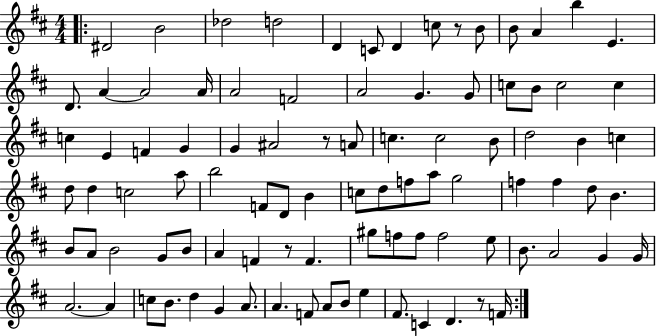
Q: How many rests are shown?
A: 4